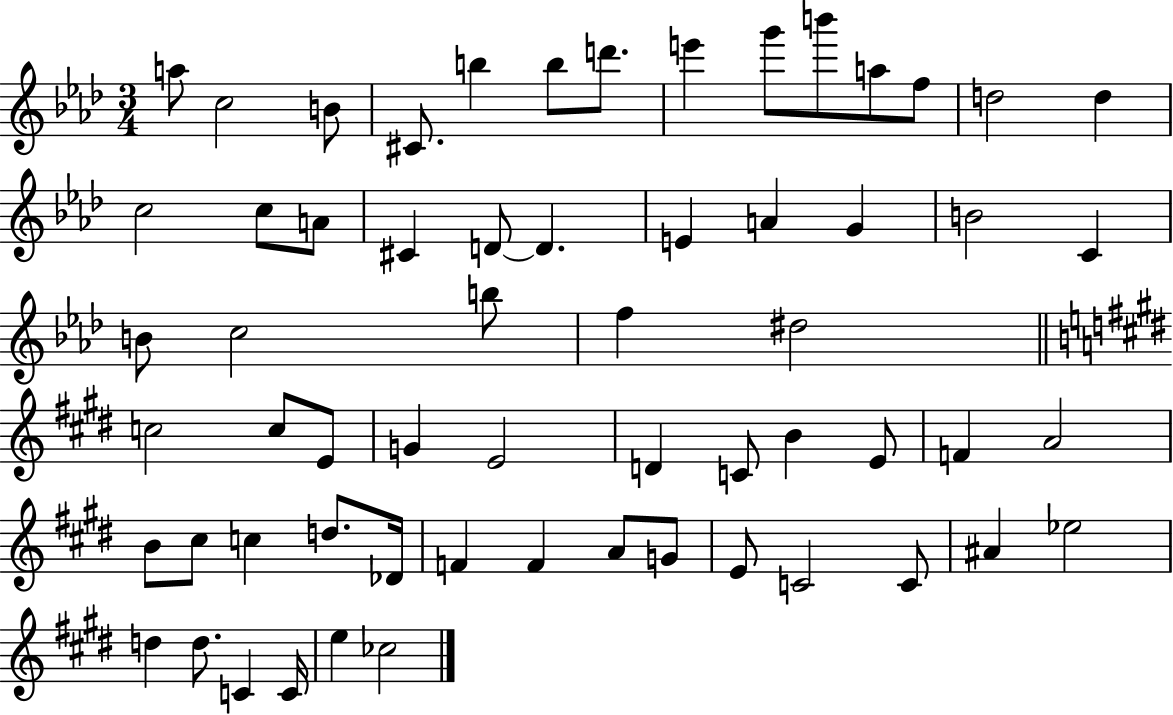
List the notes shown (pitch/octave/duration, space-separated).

A5/e C5/h B4/e C#4/e. B5/q B5/e D6/e. E6/q G6/e B6/e A5/e F5/e D5/h D5/q C5/h C5/e A4/e C#4/q D4/e D4/q. E4/q A4/q G4/q B4/h C4/q B4/e C5/h B5/e F5/q D#5/h C5/h C5/e E4/e G4/q E4/h D4/q C4/e B4/q E4/e F4/q A4/h B4/e C#5/e C5/q D5/e. Db4/s F4/q F4/q A4/e G4/e E4/e C4/h C4/e A#4/q Eb5/h D5/q D5/e. C4/q C4/s E5/q Cb5/h